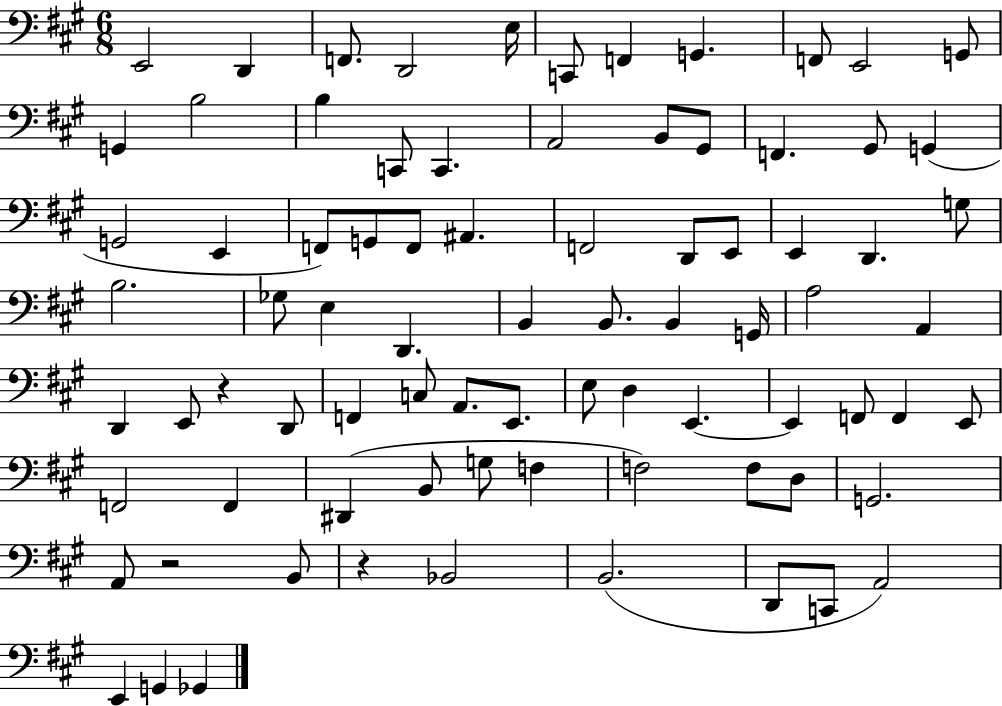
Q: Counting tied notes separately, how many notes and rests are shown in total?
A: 81